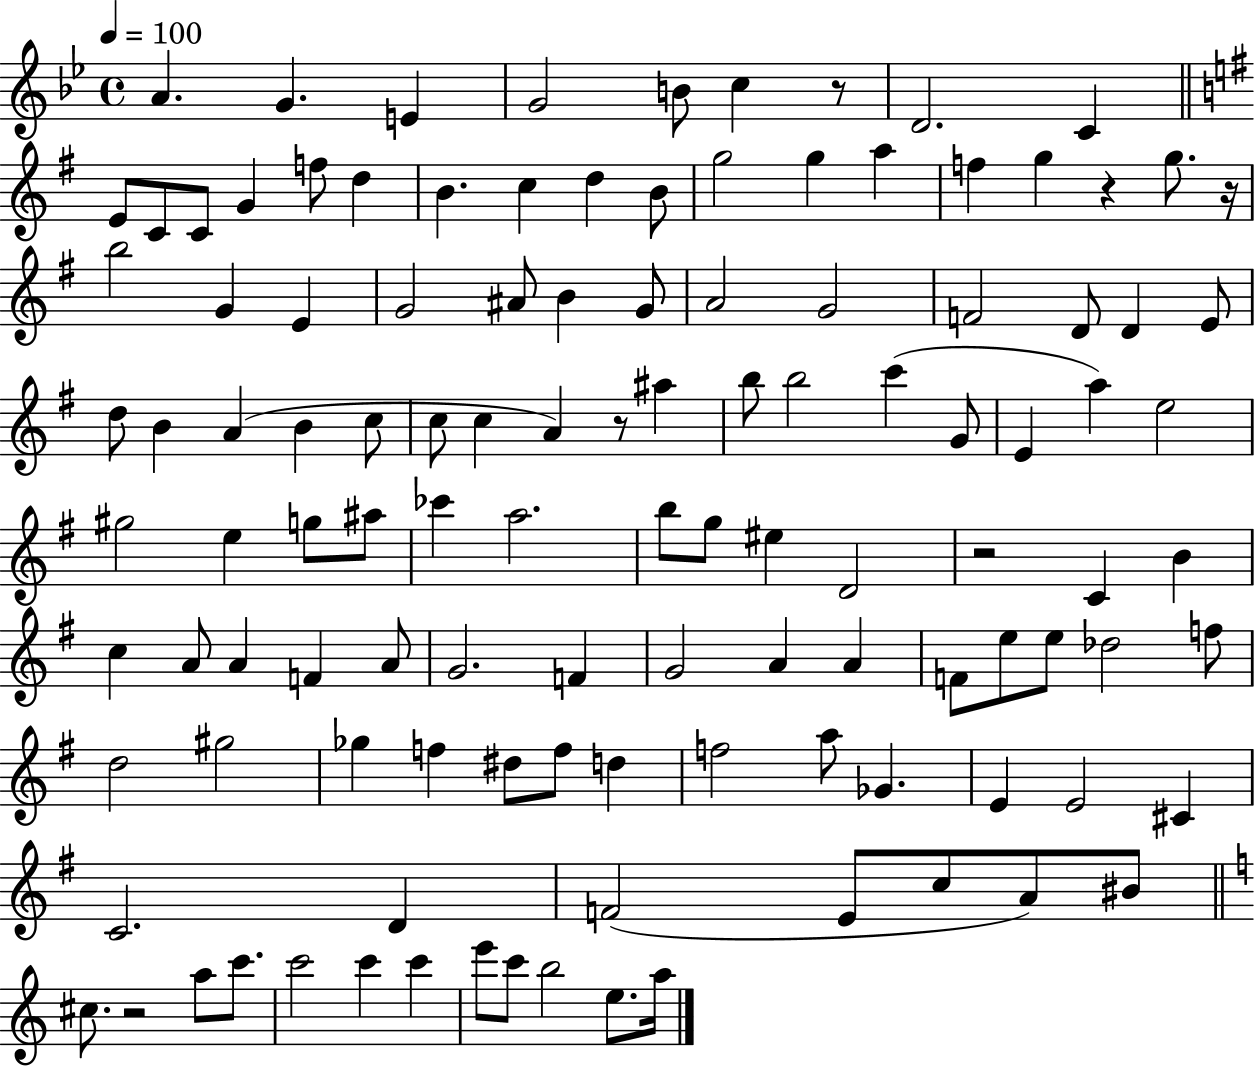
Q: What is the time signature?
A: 4/4